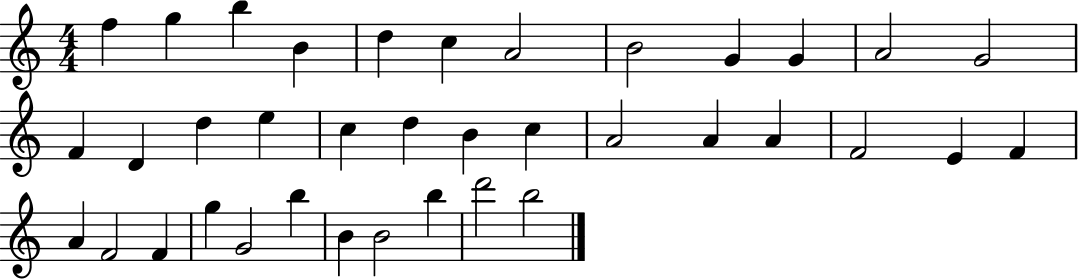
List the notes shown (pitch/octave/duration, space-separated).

F5/q G5/q B5/q B4/q D5/q C5/q A4/h B4/h G4/q G4/q A4/h G4/h F4/q D4/q D5/q E5/q C5/q D5/q B4/q C5/q A4/h A4/q A4/q F4/h E4/q F4/q A4/q F4/h F4/q G5/q G4/h B5/q B4/q B4/h B5/q D6/h B5/h